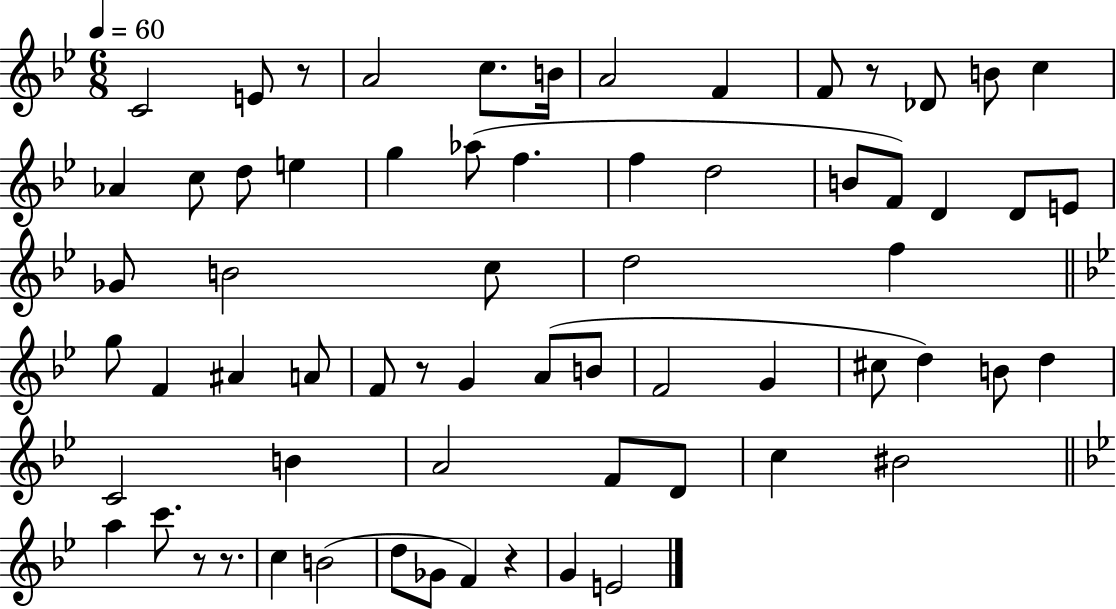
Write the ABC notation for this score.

X:1
T:
M:6/8
L:1/8
Q:1/4=60
K:Bb
C4 =E z | A4 c3/2 =B/2 | A4 F2 | F z _D =B c2 |
_A2 c d =e2 | g2 (_a f3 | f2 d4 | =B F) D2 D =E |
_G =B4 c | d4 f2 ||
K:Bb
g F2 ^A2 =A | F z G2 (A =B | F4 G2 | ^c d2) =B d2 |
C4 =B2 | A4 F D | c2 ^B4 ||
K:Gm
a2 c'3/2 z z3/2 | c2 (=B4 | d _G F2) z2 | G2 =E4 |]